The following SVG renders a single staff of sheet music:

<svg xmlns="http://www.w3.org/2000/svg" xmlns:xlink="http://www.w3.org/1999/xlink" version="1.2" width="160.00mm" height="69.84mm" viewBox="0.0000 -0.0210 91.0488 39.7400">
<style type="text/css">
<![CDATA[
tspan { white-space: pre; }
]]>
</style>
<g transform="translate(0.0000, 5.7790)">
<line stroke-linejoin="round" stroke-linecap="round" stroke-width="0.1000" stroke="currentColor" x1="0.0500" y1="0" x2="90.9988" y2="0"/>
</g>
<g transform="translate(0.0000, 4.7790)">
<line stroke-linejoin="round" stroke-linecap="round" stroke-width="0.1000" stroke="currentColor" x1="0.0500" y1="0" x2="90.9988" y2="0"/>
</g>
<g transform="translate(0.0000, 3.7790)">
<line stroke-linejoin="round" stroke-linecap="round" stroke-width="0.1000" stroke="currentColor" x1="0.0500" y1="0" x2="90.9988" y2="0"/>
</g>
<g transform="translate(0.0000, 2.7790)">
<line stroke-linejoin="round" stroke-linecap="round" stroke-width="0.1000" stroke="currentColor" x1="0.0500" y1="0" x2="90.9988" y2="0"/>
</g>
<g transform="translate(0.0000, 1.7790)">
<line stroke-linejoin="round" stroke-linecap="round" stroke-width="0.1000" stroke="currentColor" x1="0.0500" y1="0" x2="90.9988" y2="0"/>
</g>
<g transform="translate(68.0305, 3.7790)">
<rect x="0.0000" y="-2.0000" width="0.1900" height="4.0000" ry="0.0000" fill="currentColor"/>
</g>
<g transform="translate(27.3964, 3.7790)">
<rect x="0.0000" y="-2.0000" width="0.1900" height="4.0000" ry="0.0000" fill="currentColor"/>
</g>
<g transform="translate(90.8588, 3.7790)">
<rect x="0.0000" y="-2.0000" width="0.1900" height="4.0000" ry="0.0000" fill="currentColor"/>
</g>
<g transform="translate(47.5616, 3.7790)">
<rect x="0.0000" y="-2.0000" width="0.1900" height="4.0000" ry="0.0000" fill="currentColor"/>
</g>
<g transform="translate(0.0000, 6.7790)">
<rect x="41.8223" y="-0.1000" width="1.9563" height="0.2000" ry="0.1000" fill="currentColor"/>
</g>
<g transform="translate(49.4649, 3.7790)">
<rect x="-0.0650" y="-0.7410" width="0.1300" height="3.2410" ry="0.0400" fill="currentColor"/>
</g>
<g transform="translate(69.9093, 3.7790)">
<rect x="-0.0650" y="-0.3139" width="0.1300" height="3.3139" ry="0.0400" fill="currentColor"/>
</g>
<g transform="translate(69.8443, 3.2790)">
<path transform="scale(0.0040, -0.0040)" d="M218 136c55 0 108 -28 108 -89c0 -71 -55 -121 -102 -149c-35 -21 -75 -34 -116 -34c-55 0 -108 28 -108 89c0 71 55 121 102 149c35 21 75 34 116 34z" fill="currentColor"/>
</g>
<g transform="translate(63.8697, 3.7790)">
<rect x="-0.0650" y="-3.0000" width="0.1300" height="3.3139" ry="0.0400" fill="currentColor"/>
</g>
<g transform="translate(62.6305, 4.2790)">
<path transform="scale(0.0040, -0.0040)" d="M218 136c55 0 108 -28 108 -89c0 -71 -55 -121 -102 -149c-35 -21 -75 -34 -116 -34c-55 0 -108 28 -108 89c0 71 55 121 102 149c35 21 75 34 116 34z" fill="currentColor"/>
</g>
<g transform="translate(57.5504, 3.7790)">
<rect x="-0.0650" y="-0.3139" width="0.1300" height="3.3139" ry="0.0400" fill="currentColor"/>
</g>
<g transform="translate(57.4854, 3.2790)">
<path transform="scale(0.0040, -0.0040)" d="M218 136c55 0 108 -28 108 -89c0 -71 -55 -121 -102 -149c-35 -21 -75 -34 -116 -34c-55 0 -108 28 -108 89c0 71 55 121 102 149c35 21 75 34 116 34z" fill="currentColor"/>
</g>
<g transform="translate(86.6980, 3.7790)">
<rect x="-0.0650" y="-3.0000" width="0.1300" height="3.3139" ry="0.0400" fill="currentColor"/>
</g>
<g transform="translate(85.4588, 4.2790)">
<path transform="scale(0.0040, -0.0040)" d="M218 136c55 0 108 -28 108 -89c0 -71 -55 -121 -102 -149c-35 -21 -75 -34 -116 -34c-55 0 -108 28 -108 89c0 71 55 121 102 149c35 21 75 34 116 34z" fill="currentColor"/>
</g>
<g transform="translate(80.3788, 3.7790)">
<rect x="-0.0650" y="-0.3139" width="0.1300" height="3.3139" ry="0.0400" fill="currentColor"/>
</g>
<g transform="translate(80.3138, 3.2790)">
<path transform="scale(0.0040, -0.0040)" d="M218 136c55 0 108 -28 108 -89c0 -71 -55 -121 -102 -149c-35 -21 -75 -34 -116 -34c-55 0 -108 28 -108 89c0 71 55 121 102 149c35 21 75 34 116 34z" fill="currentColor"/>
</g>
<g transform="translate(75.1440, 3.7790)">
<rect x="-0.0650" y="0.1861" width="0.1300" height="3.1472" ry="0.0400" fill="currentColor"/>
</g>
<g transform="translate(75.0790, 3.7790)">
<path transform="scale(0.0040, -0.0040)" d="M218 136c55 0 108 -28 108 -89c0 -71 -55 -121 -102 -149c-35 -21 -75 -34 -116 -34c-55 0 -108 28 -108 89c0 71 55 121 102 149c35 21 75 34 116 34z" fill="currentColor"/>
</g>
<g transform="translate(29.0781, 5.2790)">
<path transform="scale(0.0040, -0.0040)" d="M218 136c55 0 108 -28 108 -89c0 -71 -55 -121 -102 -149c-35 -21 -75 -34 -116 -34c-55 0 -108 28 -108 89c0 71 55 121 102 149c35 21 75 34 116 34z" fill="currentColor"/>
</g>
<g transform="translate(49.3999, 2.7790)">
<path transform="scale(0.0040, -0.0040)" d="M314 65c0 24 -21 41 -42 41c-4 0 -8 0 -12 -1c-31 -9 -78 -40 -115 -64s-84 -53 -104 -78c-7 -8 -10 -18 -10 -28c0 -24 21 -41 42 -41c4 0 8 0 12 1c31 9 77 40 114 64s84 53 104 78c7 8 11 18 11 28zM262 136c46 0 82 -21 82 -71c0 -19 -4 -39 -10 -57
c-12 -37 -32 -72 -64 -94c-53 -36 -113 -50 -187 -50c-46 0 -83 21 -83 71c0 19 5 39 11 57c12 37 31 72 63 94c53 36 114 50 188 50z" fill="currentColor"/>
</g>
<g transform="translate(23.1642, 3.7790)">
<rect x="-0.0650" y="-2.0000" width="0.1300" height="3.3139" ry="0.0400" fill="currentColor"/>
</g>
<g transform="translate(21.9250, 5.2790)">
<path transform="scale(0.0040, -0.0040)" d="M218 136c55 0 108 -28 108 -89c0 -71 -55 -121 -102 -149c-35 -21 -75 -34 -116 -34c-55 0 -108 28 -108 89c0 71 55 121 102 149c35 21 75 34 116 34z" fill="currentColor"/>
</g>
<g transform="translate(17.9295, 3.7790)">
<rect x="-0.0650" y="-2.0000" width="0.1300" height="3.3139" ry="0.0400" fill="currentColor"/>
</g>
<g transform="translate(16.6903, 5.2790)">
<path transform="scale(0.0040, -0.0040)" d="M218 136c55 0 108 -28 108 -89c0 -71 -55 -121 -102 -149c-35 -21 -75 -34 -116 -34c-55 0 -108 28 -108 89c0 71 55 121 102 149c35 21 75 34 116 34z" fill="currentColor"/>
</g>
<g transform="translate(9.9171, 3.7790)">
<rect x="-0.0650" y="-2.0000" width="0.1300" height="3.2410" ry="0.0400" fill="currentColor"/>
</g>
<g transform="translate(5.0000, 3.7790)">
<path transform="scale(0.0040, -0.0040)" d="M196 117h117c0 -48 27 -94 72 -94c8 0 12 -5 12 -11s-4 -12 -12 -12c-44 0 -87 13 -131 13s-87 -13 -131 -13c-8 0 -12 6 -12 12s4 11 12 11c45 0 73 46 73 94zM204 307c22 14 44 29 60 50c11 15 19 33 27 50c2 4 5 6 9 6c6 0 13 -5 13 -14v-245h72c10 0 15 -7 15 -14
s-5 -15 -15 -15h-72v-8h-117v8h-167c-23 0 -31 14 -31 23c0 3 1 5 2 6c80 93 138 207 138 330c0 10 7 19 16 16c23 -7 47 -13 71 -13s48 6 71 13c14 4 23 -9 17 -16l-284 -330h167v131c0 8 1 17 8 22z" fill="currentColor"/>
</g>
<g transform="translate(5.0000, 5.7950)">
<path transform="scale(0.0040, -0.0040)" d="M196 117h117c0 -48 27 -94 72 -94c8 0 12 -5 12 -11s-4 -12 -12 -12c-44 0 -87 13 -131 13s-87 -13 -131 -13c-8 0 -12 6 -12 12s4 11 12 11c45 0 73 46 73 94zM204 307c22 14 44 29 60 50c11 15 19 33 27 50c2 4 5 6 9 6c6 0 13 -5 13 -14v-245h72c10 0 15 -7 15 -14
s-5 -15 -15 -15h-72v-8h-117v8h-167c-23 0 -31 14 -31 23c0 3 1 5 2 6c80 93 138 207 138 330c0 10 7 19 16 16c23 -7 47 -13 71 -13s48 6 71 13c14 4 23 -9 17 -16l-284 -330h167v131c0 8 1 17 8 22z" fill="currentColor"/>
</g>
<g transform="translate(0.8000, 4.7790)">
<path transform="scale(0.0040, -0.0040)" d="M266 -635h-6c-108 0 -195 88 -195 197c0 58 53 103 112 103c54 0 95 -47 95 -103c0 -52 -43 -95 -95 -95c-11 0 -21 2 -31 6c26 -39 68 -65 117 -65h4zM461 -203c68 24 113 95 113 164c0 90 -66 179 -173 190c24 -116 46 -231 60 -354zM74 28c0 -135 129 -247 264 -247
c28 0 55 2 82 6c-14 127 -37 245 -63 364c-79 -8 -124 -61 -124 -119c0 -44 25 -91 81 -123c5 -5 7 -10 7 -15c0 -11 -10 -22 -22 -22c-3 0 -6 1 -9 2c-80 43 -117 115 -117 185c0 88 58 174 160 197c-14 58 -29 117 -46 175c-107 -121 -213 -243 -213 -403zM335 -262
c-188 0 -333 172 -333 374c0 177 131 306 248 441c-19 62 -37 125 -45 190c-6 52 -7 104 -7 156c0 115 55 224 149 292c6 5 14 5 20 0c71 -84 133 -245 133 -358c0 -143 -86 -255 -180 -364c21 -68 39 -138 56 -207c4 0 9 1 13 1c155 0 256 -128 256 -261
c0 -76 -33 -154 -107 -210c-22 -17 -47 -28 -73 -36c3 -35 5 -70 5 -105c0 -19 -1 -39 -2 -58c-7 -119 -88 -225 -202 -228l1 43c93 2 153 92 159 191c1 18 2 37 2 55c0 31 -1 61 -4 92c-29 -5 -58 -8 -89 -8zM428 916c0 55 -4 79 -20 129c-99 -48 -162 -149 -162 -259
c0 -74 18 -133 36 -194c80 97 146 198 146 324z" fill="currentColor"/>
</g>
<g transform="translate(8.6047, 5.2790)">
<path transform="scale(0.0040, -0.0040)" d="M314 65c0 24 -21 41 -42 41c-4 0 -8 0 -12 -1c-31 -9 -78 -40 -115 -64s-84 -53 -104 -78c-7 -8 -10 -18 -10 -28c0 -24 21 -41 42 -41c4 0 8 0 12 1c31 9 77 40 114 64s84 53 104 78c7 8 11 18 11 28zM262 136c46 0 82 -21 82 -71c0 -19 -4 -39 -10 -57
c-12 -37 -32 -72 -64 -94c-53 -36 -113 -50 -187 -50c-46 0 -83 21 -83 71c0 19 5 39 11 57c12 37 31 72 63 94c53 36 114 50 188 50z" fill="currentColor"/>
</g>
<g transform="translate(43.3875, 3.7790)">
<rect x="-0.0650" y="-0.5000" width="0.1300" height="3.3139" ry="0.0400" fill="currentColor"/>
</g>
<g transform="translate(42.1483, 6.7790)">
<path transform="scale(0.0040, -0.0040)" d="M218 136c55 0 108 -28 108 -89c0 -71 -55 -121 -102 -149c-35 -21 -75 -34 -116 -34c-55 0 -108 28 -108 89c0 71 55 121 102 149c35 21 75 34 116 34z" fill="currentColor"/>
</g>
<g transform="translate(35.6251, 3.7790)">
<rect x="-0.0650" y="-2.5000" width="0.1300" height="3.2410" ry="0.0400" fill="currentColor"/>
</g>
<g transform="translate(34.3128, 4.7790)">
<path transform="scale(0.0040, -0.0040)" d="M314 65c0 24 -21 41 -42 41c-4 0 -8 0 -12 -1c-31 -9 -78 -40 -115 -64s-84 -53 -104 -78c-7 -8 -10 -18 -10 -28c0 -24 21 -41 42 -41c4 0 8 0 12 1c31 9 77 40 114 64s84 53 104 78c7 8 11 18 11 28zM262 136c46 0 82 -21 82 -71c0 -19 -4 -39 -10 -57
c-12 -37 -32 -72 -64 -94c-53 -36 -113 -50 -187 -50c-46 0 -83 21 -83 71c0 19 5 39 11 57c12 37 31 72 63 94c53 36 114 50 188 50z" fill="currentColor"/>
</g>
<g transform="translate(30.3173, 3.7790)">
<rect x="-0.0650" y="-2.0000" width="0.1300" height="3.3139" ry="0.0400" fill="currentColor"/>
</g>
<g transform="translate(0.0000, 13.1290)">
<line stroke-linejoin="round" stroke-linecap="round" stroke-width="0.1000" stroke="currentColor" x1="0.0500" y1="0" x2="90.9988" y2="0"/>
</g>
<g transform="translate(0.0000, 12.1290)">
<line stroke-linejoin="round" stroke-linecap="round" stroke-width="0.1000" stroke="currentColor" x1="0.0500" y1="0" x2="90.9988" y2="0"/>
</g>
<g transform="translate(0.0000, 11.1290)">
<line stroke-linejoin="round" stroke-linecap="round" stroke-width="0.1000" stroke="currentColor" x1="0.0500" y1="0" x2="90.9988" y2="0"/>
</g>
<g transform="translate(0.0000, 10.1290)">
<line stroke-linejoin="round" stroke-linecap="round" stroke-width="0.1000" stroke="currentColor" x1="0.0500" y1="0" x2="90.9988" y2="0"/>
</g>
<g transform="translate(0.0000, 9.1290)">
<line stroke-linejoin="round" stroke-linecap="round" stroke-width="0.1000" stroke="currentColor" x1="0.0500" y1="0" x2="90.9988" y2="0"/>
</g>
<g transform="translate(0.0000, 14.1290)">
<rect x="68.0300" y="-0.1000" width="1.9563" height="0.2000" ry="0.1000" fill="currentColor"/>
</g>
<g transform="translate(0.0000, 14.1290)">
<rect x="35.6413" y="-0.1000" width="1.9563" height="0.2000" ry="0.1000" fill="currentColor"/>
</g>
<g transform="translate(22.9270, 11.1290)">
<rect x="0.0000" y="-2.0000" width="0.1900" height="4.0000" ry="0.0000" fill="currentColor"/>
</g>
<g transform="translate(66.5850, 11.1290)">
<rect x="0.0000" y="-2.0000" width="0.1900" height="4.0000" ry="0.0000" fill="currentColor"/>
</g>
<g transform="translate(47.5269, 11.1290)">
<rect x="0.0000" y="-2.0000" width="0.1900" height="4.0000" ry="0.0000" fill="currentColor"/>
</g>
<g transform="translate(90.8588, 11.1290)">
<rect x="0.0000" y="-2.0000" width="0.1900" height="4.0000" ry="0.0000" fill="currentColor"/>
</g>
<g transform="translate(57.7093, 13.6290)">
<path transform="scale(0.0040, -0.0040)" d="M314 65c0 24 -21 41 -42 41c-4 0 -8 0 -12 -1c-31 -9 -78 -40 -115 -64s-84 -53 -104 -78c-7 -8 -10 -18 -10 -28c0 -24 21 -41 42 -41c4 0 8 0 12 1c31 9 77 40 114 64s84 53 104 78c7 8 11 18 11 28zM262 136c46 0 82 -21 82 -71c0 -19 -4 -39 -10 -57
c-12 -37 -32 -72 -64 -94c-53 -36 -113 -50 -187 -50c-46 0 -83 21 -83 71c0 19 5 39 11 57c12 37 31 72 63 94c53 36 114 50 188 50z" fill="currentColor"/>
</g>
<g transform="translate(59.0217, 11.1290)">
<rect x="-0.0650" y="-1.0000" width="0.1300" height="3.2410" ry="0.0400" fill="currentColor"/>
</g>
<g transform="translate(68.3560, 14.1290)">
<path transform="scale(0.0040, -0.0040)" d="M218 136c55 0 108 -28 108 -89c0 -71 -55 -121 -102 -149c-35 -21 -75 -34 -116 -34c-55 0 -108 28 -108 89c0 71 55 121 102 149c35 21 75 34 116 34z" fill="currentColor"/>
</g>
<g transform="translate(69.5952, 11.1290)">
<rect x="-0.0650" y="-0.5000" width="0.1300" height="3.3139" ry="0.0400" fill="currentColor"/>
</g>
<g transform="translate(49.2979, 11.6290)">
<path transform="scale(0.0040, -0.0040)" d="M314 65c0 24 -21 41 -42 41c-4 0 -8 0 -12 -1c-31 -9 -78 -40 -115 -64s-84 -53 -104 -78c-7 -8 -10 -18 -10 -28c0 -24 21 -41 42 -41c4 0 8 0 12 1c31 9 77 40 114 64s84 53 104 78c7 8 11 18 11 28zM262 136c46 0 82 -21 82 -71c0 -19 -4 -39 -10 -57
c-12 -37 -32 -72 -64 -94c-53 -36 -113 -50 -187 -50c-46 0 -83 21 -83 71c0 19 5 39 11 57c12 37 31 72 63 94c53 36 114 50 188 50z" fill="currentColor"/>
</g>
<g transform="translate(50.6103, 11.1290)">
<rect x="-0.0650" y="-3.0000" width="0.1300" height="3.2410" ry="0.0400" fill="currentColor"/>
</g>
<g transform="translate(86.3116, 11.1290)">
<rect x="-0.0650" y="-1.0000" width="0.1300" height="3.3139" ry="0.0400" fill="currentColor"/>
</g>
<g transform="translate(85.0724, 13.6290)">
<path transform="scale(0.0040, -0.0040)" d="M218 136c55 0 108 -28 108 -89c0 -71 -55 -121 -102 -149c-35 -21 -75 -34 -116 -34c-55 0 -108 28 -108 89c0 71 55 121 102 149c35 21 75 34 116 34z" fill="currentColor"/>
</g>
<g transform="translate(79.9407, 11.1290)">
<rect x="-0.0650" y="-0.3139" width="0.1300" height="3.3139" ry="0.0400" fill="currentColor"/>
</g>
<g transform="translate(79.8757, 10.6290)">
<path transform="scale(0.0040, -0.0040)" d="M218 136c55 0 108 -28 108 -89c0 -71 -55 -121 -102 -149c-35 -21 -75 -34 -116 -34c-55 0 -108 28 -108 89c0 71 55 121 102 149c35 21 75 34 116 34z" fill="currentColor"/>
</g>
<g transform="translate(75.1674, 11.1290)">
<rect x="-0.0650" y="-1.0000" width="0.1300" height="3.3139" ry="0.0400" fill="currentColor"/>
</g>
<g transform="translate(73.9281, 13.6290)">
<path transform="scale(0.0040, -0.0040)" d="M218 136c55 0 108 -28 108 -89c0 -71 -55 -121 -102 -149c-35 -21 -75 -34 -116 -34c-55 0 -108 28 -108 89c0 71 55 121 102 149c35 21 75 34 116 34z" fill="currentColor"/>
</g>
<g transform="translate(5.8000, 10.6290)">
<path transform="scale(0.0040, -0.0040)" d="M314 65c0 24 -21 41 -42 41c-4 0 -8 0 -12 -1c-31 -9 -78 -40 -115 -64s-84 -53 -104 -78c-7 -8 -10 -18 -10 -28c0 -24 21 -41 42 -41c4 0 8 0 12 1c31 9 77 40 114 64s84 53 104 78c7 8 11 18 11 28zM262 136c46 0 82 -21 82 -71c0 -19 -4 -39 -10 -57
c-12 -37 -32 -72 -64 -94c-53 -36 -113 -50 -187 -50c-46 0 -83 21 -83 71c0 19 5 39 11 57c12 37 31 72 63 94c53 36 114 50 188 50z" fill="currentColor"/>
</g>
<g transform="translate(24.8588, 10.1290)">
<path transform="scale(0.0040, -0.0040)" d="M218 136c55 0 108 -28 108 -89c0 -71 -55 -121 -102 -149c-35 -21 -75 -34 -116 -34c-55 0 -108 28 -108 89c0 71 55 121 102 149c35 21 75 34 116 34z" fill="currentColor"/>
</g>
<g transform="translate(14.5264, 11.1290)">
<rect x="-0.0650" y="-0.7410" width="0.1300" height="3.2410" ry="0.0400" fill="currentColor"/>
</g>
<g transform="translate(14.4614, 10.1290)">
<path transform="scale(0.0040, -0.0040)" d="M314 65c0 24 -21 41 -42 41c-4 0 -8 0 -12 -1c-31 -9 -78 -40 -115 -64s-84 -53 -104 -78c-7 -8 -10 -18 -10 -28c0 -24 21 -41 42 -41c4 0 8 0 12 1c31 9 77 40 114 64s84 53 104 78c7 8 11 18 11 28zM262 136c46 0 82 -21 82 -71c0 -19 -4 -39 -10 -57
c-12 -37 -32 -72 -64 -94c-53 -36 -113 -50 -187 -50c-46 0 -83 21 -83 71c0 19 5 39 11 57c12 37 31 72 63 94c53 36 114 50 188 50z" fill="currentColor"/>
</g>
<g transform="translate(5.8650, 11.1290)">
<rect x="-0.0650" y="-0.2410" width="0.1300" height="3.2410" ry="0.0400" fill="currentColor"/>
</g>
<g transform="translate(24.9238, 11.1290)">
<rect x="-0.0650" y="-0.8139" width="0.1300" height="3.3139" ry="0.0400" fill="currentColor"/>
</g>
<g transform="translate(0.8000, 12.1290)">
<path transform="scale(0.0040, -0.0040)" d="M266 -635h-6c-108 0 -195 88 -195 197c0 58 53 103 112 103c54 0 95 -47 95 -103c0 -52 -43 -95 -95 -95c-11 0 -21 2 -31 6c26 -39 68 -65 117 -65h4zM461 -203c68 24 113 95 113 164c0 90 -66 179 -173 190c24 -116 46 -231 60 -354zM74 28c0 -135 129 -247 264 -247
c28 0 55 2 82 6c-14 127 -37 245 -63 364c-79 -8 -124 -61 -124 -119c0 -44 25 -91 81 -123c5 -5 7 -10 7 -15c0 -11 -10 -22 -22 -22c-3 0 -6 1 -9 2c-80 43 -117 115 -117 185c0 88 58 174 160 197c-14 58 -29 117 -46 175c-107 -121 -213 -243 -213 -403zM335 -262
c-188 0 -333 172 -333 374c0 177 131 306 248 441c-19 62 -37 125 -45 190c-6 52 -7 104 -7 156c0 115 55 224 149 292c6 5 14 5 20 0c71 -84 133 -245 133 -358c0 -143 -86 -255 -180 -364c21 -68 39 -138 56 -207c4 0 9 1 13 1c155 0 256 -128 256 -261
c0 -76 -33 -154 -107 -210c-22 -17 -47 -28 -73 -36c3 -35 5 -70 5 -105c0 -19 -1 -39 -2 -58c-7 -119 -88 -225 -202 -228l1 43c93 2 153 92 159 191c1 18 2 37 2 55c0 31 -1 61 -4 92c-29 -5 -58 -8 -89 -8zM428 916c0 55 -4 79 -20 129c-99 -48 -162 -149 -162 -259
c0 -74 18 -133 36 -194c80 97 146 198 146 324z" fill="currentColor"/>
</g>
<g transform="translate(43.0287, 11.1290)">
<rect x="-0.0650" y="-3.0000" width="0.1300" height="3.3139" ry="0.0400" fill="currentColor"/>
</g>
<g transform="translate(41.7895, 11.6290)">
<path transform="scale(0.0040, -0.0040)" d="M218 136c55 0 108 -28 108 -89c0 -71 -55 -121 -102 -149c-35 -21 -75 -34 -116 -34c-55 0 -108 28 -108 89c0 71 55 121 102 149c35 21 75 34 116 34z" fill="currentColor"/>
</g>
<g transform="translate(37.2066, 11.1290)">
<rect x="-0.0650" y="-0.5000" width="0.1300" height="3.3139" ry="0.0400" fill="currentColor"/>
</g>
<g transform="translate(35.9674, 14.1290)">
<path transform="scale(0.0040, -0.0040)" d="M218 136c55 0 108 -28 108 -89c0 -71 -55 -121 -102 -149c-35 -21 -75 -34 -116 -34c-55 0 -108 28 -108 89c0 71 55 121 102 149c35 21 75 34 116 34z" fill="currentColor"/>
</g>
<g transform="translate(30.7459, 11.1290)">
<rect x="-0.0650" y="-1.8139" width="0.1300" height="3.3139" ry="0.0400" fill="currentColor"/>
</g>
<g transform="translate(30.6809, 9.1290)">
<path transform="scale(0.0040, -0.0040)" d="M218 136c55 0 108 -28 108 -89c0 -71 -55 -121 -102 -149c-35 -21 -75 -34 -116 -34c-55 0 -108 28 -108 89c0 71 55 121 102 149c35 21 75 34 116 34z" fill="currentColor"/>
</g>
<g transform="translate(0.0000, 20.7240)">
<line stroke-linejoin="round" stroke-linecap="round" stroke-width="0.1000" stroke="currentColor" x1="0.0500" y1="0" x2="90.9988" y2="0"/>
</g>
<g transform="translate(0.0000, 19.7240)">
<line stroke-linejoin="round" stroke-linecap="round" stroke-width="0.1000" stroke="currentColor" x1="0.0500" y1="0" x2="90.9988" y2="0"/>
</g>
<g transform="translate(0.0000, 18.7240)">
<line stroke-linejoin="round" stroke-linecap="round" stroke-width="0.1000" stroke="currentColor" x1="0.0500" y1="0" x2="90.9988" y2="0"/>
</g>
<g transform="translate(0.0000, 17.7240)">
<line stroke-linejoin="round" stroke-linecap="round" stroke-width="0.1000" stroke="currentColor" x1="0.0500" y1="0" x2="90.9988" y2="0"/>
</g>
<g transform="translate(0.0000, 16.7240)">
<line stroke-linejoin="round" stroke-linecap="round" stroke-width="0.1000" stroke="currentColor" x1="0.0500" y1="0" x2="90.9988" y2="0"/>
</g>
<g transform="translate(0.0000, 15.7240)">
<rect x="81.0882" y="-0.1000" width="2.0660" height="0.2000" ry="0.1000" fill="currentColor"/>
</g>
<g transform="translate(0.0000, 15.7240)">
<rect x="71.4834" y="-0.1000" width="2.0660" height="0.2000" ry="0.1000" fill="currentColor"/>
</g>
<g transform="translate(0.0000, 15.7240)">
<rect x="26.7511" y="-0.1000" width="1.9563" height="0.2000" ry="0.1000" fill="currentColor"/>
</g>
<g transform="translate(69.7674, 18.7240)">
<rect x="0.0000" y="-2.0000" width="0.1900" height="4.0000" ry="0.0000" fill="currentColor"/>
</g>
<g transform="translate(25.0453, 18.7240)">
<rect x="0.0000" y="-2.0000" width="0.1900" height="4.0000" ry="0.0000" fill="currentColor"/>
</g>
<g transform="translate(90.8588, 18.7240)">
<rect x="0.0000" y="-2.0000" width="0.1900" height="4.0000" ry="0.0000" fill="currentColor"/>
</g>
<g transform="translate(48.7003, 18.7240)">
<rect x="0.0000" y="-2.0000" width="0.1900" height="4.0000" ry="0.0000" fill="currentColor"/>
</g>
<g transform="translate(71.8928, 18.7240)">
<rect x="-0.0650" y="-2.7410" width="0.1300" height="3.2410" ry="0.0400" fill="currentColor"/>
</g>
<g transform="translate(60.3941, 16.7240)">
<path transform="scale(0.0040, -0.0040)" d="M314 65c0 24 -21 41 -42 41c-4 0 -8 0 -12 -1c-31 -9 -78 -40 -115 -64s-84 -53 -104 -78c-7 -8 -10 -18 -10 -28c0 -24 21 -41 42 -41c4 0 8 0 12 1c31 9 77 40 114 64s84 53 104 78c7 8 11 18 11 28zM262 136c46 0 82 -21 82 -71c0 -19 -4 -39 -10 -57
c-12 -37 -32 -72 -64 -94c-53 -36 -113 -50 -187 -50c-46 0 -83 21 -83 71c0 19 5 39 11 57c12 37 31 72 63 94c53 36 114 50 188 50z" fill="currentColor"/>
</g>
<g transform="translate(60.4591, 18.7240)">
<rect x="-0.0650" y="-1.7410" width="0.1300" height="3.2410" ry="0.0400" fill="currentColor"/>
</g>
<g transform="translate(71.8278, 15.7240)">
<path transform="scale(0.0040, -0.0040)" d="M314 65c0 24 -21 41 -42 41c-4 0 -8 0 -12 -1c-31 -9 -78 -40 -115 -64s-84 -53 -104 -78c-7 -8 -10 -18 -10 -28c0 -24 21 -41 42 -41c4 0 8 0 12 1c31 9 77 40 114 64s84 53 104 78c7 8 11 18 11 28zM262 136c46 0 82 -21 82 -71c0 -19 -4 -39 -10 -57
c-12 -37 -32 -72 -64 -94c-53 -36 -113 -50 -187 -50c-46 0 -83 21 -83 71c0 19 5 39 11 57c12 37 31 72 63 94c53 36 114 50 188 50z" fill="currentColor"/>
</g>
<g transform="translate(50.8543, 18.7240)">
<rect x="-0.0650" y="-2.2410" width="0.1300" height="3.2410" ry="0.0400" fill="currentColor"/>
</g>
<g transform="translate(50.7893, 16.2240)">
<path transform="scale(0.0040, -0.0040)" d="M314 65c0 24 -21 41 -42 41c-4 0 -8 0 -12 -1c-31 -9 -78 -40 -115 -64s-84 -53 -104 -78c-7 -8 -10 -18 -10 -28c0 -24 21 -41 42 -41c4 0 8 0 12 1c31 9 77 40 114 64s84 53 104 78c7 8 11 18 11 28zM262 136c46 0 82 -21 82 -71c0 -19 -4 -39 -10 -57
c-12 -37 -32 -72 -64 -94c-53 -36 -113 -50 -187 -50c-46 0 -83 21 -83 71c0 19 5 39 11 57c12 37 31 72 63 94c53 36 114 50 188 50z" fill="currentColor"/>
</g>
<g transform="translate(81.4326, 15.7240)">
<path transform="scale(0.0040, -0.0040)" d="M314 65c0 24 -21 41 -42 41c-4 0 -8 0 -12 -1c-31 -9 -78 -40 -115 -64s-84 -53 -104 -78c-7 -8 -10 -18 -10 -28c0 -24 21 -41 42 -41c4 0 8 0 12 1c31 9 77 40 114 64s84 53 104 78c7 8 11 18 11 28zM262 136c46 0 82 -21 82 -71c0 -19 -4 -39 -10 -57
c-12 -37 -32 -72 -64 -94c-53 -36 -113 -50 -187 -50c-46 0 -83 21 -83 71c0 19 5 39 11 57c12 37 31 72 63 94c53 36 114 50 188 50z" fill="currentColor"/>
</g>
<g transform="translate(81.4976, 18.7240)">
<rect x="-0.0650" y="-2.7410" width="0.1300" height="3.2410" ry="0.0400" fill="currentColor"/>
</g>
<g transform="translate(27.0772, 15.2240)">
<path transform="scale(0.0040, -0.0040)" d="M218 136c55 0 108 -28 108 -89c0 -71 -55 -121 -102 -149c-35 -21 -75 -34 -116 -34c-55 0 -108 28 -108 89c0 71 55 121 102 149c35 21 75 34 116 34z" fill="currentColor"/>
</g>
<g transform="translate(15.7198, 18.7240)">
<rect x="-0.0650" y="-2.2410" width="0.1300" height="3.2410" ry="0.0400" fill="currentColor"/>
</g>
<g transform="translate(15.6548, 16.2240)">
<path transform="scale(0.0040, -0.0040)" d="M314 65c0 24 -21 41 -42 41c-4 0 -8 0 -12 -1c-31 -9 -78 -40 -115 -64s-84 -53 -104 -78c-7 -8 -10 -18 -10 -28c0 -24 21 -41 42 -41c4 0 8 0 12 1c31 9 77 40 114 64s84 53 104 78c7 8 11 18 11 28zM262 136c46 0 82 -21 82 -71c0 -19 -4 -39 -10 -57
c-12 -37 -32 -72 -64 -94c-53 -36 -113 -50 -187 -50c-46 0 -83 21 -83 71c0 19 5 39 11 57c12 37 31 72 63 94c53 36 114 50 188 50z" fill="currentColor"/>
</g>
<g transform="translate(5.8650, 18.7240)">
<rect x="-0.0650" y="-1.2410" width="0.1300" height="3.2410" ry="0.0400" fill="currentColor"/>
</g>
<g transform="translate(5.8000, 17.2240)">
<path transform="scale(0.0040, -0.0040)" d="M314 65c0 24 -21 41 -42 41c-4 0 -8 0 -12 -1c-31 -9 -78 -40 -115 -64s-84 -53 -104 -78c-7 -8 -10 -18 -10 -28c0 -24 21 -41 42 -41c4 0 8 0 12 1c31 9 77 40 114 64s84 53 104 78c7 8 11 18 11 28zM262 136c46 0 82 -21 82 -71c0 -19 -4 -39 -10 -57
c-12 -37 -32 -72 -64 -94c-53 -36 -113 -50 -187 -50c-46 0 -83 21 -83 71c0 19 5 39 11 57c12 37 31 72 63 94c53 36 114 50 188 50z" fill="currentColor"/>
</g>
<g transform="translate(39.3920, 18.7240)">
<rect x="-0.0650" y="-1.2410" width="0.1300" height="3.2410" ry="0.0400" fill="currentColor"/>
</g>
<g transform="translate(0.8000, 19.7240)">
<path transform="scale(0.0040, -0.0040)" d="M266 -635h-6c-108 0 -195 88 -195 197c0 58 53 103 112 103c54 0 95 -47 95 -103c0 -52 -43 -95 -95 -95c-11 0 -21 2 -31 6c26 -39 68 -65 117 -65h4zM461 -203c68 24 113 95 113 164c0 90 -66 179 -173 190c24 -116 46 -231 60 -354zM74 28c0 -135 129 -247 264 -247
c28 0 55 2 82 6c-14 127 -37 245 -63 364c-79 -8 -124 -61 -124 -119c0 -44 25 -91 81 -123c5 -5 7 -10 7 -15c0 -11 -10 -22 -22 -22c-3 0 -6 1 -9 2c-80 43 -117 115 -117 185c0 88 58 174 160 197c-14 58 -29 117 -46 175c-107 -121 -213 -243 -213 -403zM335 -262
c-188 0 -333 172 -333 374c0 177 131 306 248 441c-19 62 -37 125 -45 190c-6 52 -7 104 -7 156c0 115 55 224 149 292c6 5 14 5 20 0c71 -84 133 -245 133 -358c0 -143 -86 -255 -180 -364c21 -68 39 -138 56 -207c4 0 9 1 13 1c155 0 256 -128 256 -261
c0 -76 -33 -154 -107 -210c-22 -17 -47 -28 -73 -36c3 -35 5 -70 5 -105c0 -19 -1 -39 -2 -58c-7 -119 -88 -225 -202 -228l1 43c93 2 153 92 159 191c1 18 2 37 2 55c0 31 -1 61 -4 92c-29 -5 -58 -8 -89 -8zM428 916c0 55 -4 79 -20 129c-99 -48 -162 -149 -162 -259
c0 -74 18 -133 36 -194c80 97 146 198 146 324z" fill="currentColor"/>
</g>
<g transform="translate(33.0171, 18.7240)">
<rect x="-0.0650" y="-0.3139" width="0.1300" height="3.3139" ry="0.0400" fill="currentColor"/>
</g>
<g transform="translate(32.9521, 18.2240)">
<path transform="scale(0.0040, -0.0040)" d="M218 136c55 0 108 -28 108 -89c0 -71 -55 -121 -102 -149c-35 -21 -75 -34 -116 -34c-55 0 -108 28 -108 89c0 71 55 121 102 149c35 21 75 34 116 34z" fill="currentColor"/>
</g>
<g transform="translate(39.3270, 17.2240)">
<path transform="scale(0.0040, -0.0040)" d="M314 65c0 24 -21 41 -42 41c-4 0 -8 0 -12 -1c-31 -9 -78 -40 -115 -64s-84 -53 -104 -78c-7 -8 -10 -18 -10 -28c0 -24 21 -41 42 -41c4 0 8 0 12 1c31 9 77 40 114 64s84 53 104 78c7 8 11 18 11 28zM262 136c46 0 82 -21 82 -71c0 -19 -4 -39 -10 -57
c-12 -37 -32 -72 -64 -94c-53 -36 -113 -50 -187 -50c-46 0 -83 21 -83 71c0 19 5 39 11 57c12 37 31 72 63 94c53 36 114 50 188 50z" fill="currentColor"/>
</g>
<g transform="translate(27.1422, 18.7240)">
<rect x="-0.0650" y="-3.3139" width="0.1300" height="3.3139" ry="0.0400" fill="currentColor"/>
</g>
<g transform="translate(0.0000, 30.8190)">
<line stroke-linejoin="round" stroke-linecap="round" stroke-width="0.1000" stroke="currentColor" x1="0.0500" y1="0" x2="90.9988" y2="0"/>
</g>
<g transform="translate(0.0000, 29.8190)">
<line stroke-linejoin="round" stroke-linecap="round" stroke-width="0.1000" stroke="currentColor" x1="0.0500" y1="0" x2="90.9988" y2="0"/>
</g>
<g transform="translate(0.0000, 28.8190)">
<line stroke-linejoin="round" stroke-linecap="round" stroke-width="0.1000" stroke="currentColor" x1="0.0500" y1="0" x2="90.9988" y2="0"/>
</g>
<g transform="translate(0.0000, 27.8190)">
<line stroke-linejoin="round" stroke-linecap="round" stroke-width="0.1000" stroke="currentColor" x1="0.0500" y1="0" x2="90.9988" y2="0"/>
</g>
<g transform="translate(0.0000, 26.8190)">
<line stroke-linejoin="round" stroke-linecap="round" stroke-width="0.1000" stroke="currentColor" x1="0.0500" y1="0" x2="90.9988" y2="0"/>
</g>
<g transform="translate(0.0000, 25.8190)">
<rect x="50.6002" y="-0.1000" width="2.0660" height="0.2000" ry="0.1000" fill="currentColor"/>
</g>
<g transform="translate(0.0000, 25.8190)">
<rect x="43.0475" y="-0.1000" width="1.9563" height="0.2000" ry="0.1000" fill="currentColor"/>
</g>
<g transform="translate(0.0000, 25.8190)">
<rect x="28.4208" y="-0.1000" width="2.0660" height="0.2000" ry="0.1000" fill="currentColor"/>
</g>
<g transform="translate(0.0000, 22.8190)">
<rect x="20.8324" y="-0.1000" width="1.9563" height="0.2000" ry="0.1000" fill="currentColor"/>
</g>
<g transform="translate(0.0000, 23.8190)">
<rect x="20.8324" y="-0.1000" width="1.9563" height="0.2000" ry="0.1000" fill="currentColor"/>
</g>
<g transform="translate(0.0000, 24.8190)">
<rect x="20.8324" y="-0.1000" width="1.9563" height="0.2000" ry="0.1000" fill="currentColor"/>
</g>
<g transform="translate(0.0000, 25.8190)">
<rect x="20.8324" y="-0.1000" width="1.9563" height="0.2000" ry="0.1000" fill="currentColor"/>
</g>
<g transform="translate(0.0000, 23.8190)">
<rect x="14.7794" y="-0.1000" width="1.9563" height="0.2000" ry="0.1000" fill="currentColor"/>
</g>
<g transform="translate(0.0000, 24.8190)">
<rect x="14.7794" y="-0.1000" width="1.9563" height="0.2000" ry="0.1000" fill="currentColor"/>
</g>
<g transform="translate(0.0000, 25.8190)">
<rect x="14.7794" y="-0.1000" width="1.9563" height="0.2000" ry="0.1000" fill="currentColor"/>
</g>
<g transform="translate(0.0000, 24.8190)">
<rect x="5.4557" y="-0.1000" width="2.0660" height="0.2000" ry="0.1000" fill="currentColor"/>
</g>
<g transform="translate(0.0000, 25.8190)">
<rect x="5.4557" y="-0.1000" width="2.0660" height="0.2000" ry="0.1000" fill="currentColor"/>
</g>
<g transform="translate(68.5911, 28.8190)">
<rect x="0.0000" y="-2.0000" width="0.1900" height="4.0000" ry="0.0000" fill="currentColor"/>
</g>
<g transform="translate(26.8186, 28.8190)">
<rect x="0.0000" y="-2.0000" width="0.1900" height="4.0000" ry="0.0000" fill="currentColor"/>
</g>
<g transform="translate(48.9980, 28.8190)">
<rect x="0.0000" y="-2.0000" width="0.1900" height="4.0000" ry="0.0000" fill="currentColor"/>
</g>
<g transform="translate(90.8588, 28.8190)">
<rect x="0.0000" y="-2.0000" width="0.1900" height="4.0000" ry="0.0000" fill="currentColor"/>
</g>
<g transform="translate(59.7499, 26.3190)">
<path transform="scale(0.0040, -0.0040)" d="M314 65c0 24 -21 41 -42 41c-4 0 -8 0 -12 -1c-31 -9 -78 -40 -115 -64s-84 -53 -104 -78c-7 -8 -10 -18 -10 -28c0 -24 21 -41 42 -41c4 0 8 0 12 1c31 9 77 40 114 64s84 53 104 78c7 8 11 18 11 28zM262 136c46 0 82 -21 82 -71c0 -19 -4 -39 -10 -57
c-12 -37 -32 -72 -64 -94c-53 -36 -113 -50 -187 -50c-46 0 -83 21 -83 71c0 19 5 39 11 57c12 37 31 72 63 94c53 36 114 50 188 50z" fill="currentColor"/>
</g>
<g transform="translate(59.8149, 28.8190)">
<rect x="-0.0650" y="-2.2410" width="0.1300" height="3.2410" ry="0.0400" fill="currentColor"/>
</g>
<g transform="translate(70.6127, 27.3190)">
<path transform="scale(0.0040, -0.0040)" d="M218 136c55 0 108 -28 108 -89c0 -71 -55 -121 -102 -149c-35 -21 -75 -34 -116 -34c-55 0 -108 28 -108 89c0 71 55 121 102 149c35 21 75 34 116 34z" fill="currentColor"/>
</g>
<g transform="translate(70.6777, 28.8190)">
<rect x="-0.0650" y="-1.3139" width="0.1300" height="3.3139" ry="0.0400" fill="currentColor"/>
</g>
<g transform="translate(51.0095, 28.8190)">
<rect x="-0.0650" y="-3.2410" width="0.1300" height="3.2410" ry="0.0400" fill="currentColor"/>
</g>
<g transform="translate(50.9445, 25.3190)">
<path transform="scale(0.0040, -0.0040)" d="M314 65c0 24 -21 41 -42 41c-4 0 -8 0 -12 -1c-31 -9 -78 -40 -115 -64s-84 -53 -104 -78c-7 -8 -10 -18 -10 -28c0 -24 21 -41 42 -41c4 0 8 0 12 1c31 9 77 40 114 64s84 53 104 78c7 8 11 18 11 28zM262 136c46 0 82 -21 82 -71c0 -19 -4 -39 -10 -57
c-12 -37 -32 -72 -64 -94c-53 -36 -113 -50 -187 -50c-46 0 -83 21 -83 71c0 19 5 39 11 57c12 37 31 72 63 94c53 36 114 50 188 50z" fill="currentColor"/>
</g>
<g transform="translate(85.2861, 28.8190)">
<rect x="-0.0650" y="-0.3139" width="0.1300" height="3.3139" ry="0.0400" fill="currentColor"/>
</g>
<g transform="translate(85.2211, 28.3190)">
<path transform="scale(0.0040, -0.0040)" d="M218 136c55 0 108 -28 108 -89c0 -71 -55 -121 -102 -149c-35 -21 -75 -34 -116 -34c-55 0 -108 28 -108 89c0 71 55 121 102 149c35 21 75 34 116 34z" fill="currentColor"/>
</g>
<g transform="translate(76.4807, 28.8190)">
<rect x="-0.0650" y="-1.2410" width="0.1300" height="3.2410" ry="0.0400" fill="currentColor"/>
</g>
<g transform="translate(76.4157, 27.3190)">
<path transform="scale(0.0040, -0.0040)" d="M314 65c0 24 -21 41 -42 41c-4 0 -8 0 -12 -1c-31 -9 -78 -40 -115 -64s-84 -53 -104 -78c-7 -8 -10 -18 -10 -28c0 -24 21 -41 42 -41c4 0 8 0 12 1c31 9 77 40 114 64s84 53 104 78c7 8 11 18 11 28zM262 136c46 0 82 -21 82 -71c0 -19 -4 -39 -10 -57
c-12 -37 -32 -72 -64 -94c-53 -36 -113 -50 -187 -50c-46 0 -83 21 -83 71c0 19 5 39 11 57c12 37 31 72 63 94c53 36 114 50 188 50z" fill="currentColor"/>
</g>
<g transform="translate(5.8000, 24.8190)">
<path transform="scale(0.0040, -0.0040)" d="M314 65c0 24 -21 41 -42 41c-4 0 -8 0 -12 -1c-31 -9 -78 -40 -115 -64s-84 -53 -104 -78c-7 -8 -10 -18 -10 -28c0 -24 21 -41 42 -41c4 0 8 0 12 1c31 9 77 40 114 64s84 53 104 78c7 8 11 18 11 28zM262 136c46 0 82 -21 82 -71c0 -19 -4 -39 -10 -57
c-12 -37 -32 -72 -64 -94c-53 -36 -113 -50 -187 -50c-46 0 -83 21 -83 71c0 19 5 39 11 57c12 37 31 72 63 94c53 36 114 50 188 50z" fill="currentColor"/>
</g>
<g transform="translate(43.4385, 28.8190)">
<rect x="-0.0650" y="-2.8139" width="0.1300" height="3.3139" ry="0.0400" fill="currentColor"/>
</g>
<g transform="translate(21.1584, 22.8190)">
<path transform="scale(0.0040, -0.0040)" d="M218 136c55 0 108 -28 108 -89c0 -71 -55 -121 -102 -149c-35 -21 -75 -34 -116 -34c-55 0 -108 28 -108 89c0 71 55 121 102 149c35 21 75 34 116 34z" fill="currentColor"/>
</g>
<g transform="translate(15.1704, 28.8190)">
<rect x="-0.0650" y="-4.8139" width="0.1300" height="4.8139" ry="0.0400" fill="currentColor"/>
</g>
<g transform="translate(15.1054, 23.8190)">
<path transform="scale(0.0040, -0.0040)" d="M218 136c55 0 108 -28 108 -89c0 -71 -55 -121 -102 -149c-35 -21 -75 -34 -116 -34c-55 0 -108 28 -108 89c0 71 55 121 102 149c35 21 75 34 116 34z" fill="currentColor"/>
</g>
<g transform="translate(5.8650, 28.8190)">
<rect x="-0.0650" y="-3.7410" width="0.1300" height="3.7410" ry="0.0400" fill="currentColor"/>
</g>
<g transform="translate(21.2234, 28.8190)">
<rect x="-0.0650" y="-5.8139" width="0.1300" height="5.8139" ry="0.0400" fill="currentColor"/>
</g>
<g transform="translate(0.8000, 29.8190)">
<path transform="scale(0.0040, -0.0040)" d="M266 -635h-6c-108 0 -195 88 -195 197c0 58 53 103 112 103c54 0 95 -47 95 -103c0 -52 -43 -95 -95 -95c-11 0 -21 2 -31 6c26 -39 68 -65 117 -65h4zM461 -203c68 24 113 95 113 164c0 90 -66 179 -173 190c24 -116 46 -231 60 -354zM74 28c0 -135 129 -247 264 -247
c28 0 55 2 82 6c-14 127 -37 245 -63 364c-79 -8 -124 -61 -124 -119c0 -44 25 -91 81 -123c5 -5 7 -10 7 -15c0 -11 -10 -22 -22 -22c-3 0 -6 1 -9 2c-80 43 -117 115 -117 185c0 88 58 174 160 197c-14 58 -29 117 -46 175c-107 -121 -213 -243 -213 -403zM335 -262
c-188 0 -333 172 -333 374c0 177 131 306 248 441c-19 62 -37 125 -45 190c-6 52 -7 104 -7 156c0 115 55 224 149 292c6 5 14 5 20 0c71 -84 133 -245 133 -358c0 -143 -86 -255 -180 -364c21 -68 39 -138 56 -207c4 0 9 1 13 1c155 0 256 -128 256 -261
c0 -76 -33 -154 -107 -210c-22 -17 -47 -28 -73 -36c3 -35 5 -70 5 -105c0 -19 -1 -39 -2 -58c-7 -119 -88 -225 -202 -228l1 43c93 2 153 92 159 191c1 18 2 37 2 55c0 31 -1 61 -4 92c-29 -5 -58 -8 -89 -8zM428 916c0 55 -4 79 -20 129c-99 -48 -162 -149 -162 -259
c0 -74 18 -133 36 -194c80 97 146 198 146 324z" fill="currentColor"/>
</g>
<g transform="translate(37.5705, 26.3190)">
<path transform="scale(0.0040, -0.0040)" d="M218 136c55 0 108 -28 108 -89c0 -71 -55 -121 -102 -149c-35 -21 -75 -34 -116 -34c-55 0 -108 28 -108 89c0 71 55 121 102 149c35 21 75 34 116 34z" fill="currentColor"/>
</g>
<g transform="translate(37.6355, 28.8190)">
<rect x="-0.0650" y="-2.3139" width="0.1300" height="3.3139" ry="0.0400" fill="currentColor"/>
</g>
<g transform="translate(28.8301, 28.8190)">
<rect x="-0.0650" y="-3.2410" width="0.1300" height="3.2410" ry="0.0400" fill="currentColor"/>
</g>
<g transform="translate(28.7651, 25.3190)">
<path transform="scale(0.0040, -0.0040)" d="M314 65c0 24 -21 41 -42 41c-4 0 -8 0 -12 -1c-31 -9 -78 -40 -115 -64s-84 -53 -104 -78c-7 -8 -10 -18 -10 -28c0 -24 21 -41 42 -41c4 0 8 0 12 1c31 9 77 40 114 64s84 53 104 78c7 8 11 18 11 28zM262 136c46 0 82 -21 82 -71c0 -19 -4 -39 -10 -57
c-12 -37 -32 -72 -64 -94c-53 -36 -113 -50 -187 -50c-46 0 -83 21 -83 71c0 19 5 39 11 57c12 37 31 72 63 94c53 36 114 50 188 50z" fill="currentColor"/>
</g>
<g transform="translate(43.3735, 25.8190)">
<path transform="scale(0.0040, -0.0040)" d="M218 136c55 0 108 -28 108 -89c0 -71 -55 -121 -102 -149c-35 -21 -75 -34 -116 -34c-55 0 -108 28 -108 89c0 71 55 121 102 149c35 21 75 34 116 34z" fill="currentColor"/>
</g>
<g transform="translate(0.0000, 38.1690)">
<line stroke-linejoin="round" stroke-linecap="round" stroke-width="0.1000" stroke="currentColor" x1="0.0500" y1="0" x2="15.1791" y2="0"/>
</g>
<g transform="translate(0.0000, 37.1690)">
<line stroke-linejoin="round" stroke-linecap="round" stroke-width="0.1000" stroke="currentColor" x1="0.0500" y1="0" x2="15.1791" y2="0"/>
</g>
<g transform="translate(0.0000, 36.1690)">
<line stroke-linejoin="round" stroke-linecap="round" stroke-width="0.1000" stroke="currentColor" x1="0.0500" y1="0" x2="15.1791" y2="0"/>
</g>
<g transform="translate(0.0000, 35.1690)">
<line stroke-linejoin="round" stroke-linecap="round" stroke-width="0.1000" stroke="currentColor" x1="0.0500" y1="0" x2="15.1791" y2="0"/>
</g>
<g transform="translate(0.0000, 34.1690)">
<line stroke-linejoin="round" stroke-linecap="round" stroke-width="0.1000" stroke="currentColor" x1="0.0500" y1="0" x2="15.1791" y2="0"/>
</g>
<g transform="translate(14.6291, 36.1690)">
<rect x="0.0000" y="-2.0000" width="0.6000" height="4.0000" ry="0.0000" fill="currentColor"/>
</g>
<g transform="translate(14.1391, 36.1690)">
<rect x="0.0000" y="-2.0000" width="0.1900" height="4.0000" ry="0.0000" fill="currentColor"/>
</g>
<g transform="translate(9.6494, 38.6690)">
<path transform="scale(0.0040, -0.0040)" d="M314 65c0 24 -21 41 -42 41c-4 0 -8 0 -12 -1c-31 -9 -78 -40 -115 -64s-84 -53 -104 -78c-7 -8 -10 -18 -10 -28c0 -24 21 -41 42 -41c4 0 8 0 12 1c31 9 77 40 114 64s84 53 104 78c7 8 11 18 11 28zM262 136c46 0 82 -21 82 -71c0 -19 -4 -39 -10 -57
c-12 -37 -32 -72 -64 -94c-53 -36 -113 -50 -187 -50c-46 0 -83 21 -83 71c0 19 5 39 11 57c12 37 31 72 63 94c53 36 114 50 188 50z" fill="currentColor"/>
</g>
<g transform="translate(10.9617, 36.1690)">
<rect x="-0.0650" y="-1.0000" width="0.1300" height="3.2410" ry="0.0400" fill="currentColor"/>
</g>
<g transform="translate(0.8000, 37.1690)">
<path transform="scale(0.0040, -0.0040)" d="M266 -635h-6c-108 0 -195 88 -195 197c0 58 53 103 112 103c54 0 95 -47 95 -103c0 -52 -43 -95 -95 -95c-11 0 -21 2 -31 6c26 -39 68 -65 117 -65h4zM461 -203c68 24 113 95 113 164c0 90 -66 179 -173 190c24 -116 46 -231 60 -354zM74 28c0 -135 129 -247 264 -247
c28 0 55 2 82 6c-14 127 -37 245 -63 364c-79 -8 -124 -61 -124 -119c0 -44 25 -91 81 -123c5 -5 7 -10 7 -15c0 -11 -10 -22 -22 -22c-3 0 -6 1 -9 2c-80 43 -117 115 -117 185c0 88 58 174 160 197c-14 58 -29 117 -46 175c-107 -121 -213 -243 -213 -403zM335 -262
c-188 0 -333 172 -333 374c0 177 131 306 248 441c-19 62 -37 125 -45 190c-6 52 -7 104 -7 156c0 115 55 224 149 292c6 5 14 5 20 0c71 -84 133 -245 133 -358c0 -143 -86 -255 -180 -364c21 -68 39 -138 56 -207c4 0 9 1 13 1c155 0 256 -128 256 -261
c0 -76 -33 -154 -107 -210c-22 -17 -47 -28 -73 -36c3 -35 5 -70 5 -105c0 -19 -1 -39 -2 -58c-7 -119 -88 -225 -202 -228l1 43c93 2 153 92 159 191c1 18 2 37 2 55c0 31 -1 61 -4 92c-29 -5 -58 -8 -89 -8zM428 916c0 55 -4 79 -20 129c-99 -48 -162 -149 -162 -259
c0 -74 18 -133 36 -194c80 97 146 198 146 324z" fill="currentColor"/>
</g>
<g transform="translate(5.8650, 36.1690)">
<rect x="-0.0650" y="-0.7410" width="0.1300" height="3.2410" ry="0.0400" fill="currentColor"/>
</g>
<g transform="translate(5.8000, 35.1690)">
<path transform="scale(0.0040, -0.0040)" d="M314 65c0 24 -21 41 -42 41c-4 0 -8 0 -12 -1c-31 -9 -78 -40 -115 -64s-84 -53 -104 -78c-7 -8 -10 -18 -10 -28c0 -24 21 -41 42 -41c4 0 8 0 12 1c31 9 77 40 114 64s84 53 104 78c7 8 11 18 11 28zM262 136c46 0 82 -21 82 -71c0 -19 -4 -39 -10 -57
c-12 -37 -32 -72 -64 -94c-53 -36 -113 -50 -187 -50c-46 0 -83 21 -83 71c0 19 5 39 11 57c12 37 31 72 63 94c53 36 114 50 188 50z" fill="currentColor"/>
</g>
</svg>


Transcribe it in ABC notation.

X:1
T:
M:4/4
L:1/8
K:C
F4 F2 F2 | F2 G4 C2 | d4 c2 A2 | c2 B2 c2 A2 |
c4 d4 | d2 f2 C2 A2 | A4 D4 | C2 D2 c2 D2 |
e4 g4 | b2 c2 e4 | g4 f4 | a4 a4 |
c'4 e'2 g'2 | b4 g2 a2 | b4 g4 | e2 e4 c2 |
d4 D4 |]